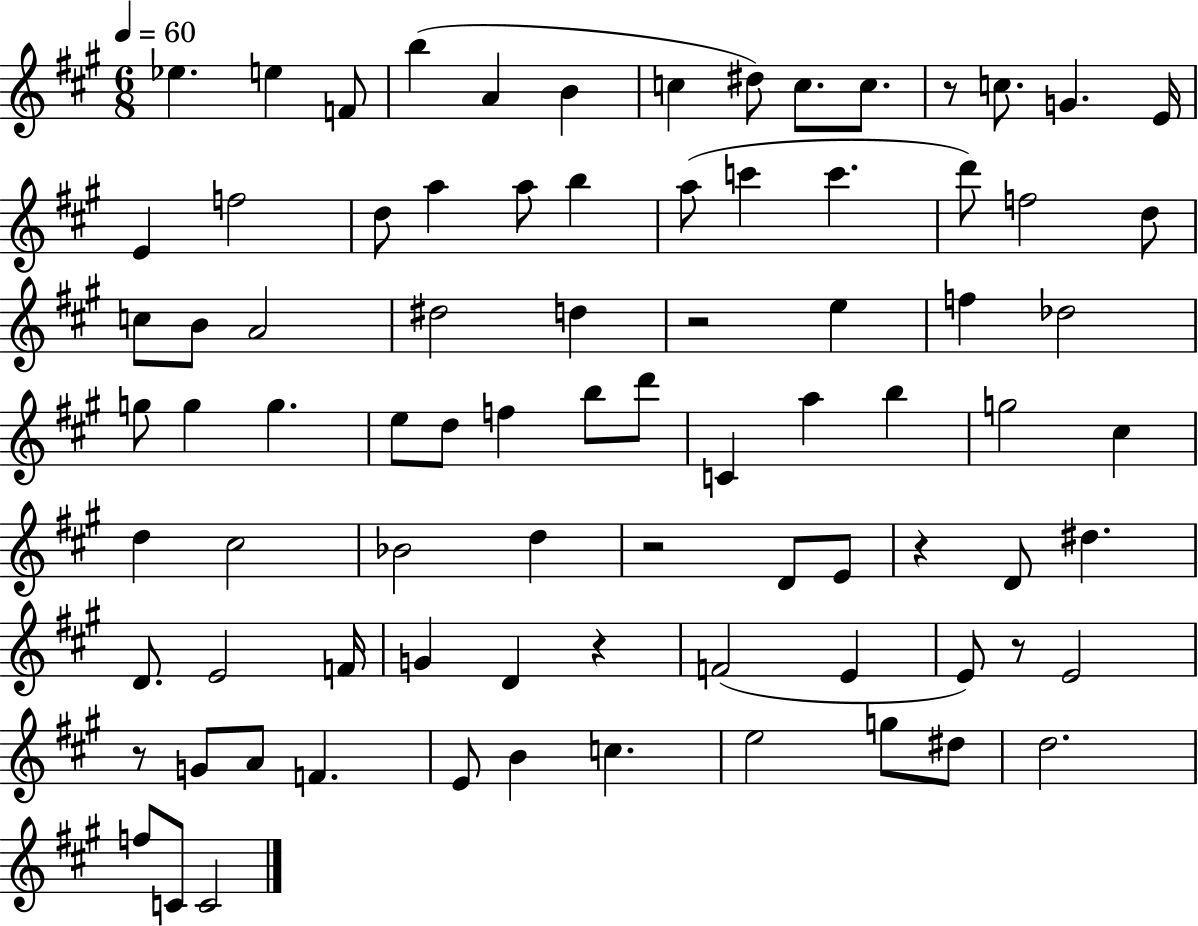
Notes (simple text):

Eb5/q. E5/q F4/e B5/q A4/q B4/q C5/q D#5/e C5/e. C5/e. R/e C5/e. G4/q. E4/s E4/q F5/h D5/e A5/q A5/e B5/q A5/e C6/q C6/q. D6/e F5/h D5/e C5/e B4/e A4/h D#5/h D5/q R/h E5/q F5/q Db5/h G5/e G5/q G5/q. E5/e D5/e F5/q B5/e D6/e C4/q A5/q B5/q G5/h C#5/q D5/q C#5/h Bb4/h D5/q R/h D4/e E4/e R/q D4/e D#5/q. D4/e. E4/h F4/s G4/q D4/q R/q F4/h E4/q E4/e R/e E4/h R/e G4/e A4/e F4/q. E4/e B4/q C5/q. E5/h G5/e D#5/e D5/h. F5/e C4/e C4/h